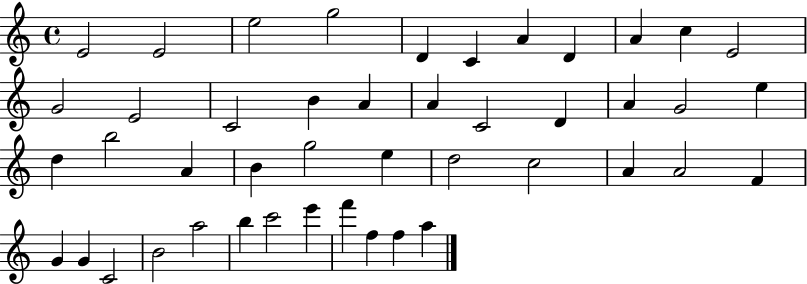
{
  \clef treble
  \time 4/4
  \defaultTimeSignature
  \key c \major
  e'2 e'2 | e''2 g''2 | d'4 c'4 a'4 d'4 | a'4 c''4 e'2 | \break g'2 e'2 | c'2 b'4 a'4 | a'4 c'2 d'4 | a'4 g'2 e''4 | \break d''4 b''2 a'4 | b'4 g''2 e''4 | d''2 c''2 | a'4 a'2 f'4 | \break g'4 g'4 c'2 | b'2 a''2 | b''4 c'''2 e'''4 | f'''4 f''4 f''4 a''4 | \break \bar "|."
}